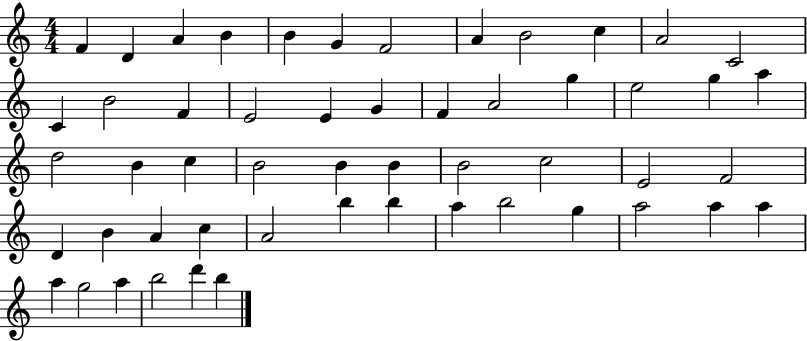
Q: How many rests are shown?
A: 0